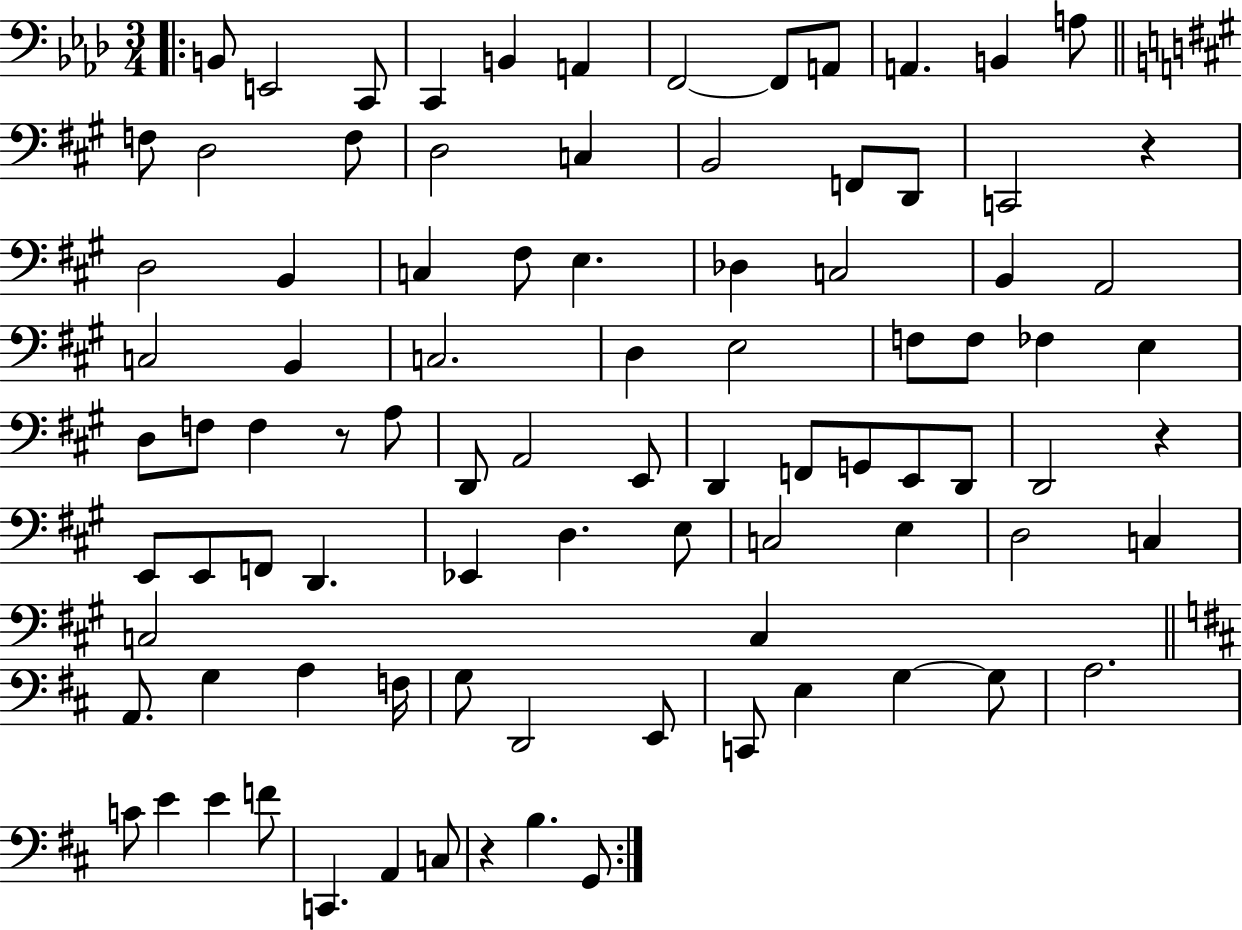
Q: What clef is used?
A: bass